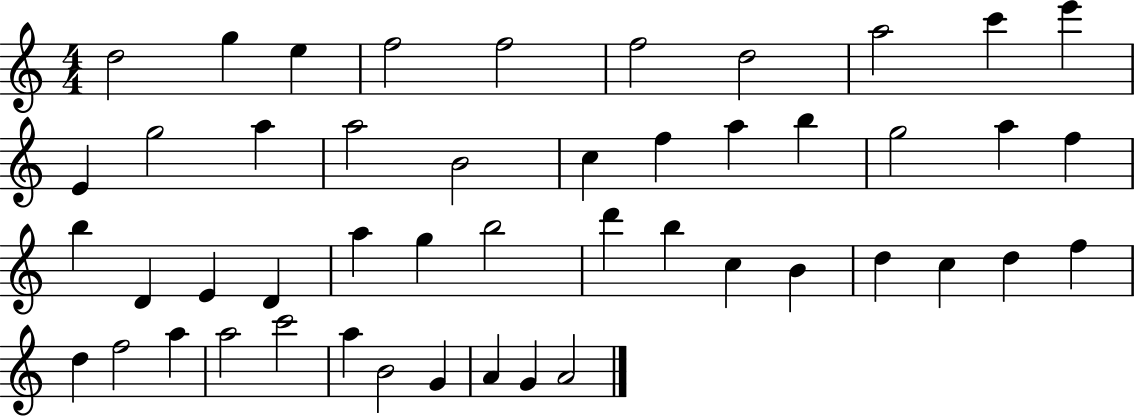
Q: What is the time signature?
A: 4/4